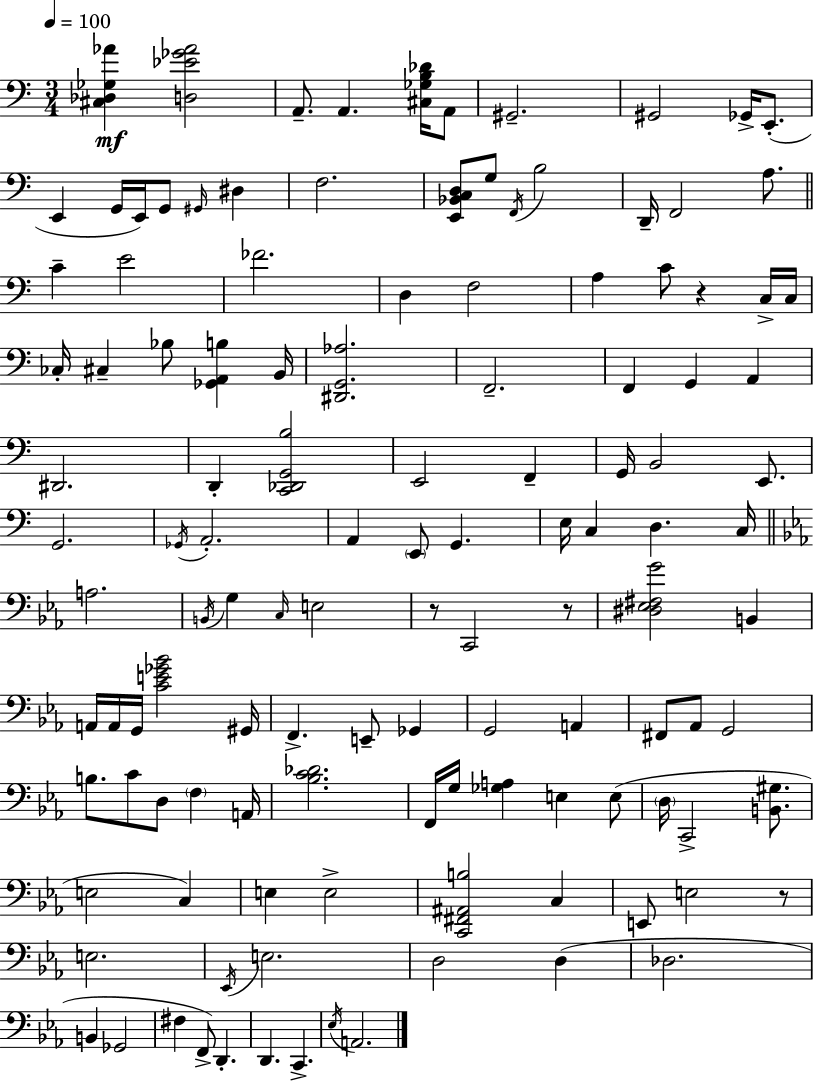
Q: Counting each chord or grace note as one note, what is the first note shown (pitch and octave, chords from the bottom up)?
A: [C#3,Db3,Gb3,Ab4]